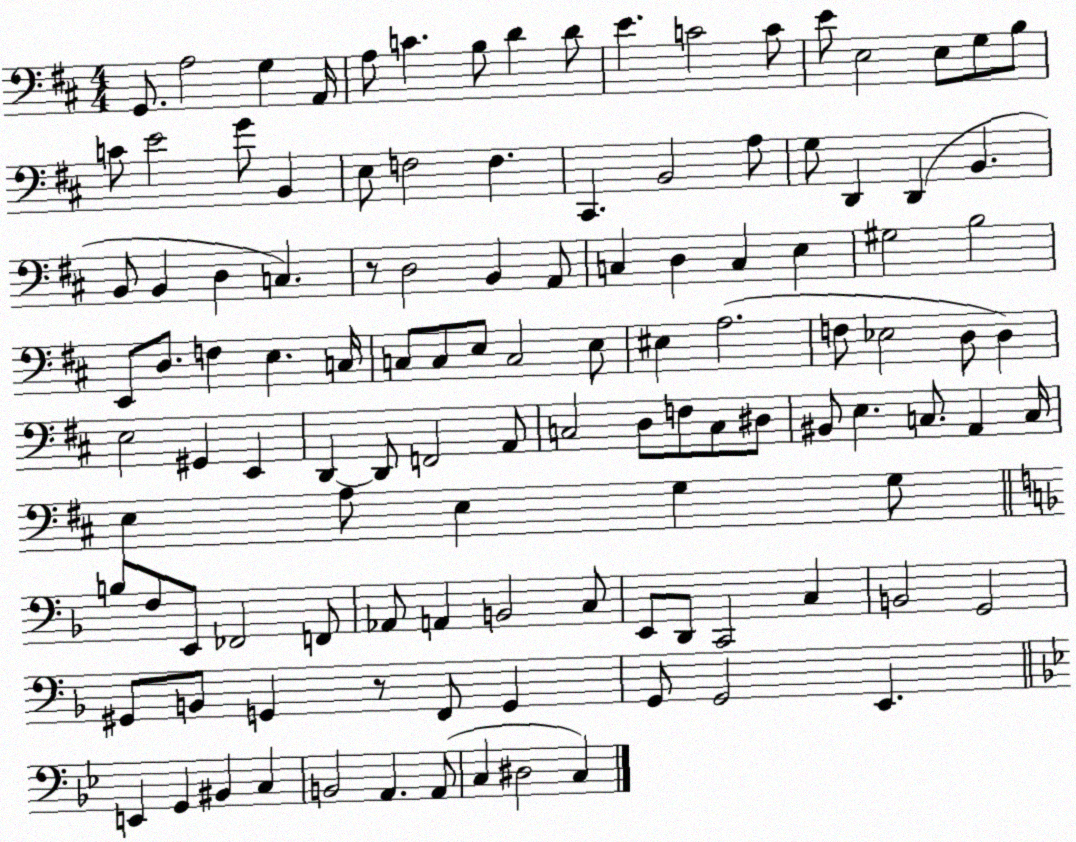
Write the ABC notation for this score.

X:1
T:
M:4/4
L:1/8
K:D clef=bass
G,,3/2 A,4 G,2 A,,/2 | A, =C3 B, D2 D | E3 =C4 =C | E E,4 E, G, B, |
=C E4 G B,,2 | E, =F,4 =F,3 | C,,3 B,,4 A, | G, D,,2 (D,,2 B,,3 |
B,, B,,2 D,2 =C,3) | z D,4 B,,2 A,, | =C,2 D,2 =C,2 E,2 | ^G,4 B,4 |
E,, D,3/2 =F,2 E,3 =C,/2 | =C, =C, E, =C,4 E, | ^E,2 (A,6 | =F, _E,4 D, D,2) |
E,4 ^G,,2 E,,2 | D,,2- D,, =F,,4 A,, | =C,4 D, =F, =C, ^D, | ^B,, E,3 =C,3/2 A,,2 =C,/2 |
E,2 A, E,2 G,2 G, ||
K:Dm clef=bass
=B, F, E,, _F,,4 =F,, | _A,, =A,,2 =B,,4 C, | E,, D,, C,,4 C,2 | =B,,4 G,,4 |
^G,, =B,, =G,,2 z F,, =G,,2 | G,, G,,4 E,,3 ||
K:Bb clef=bass
=E,,2 G,,2 ^B,,2 C,2 | =B,,4 A,,3 (A,, | C,2 ^D,4 C,2) |]